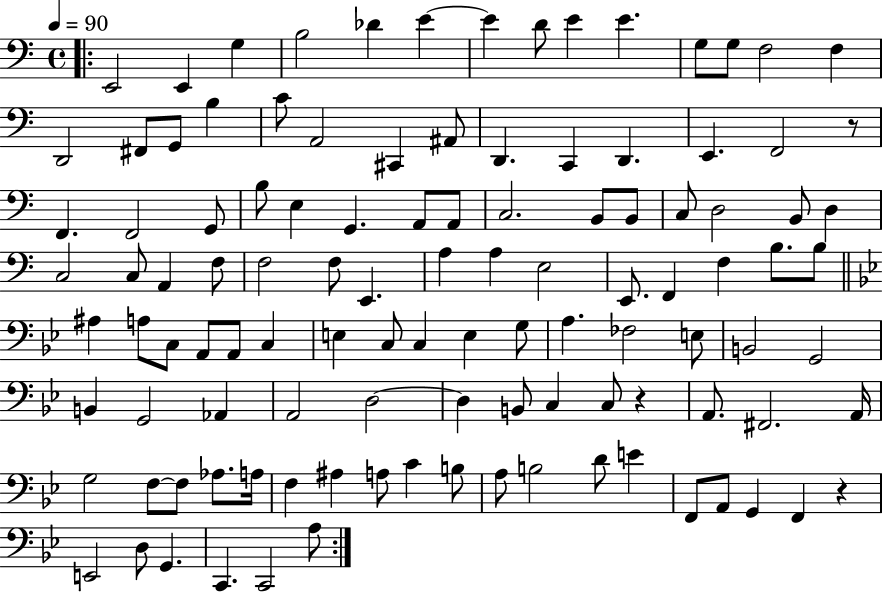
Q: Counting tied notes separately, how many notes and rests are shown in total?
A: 112